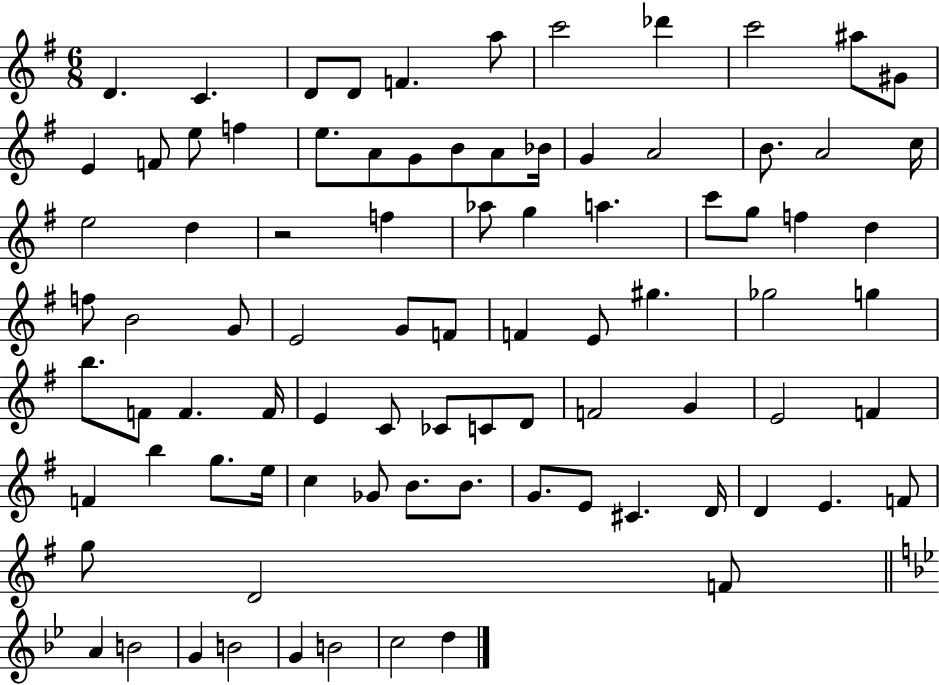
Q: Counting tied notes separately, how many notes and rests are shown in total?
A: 87